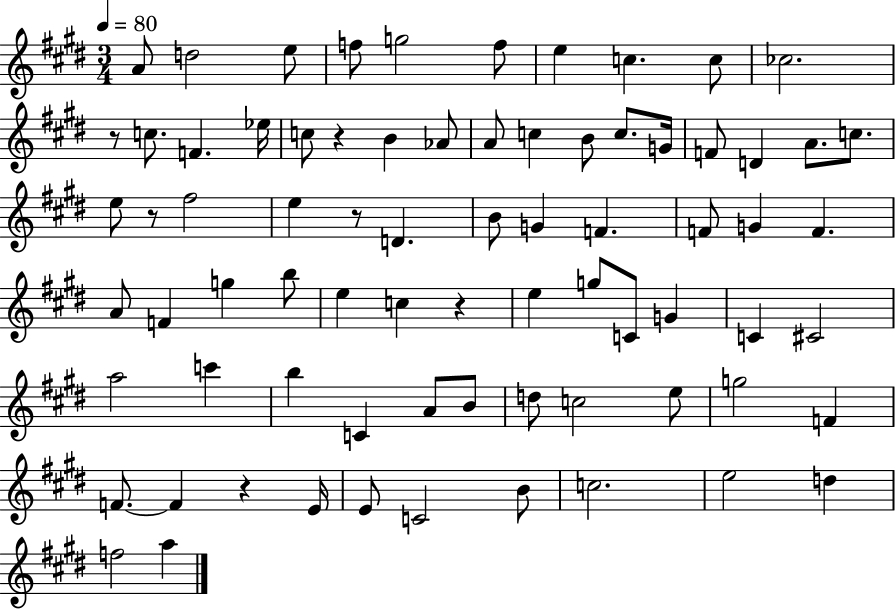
X:1
T:
M:3/4
L:1/8
Q:1/4=80
K:E
A =d4 e | =f =g4 =f | e2 =c3 =c | _c6 |
z =c3/2 =F3 _e/2 | =c z2 B2 _A | A =c2 B =c3/2 =G/2 | =F =D2 A3/2 =c3/2 |
e z f4 | e2 z =D3 | B =G2 =F3 | =F =G2 =F3 |
A =F2 =g2 b | e2 =c2 z2 | e2 =g =C =G2 | =C2 ^C4 |
a4 =c'2 | b2 =C2 A B | =d =c4 e | =g4 =F2 |
=F3/2- =F2 z2 E/2 | E =C4 B | =c6 | e4 =d2 |
=f4 a2 |]